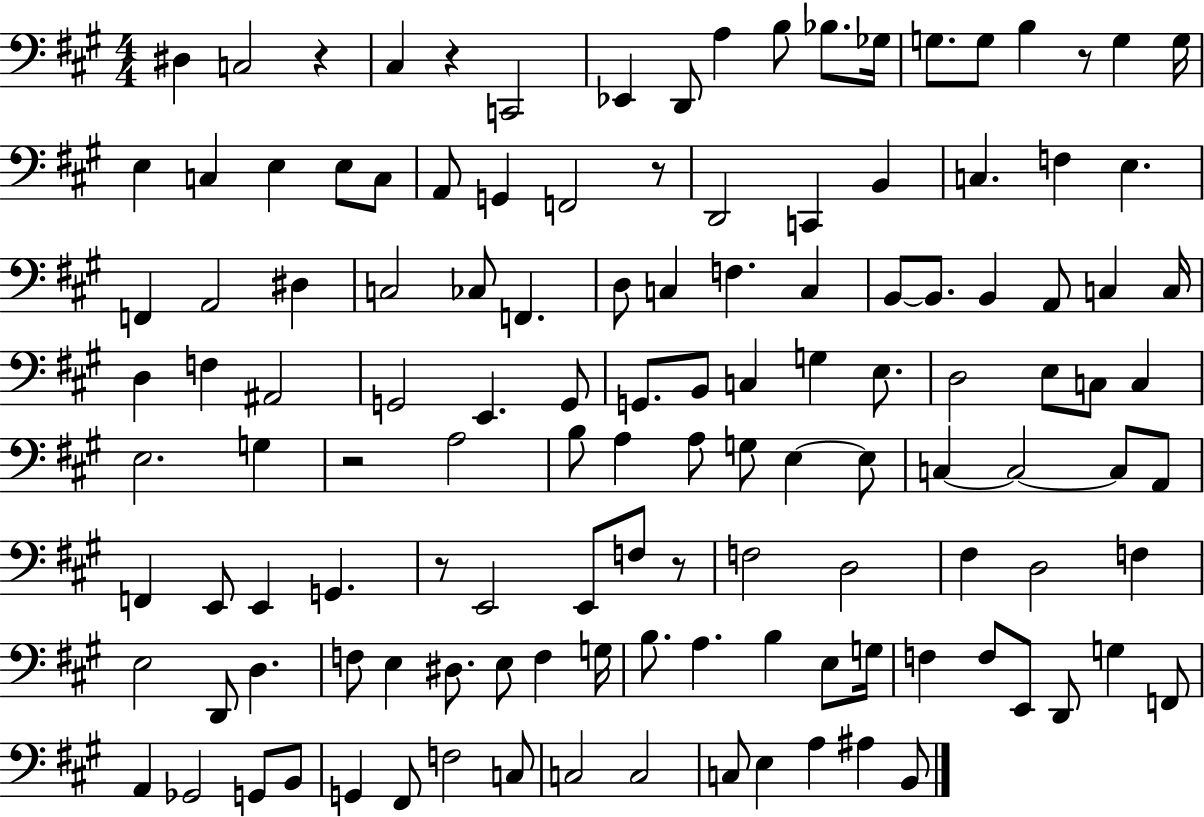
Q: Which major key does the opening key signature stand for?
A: A major